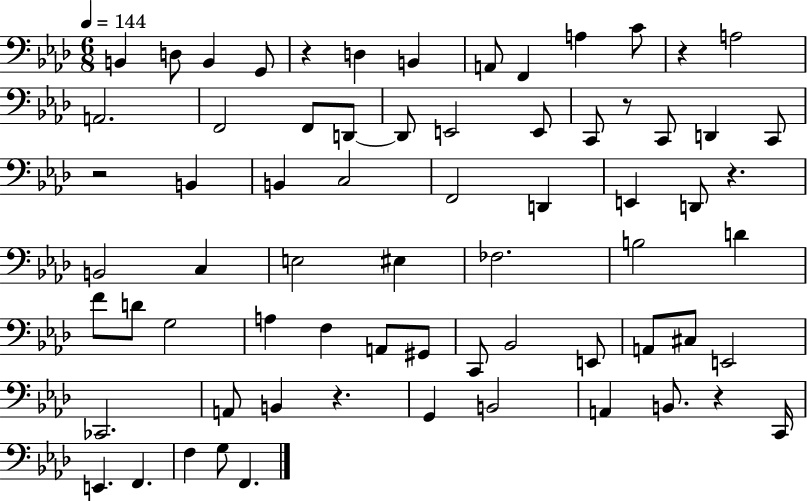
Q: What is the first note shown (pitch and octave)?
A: B2